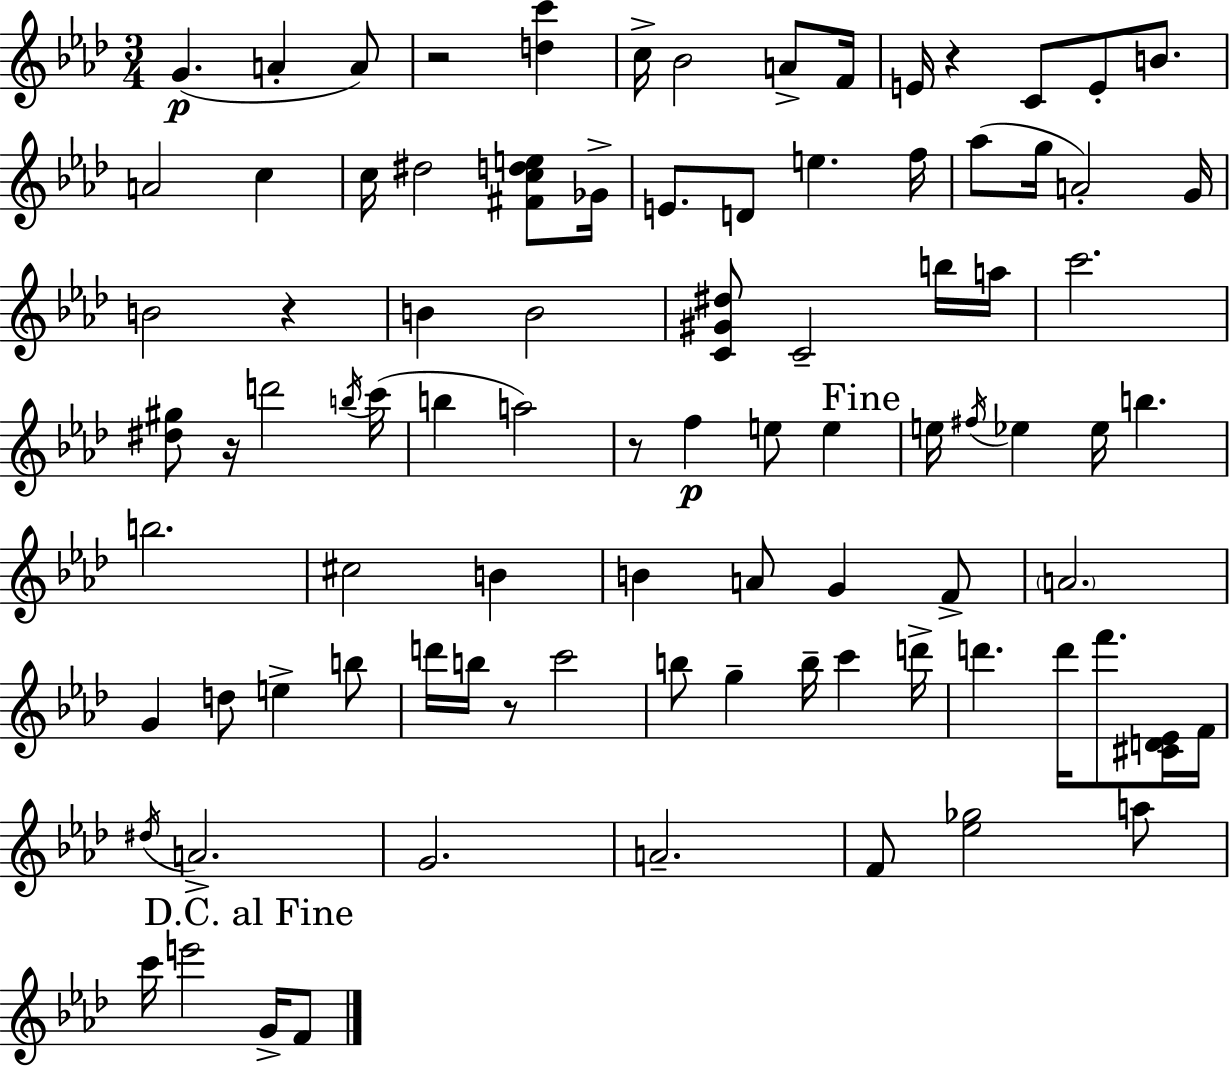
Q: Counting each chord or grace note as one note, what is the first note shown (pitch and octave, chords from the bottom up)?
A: G4